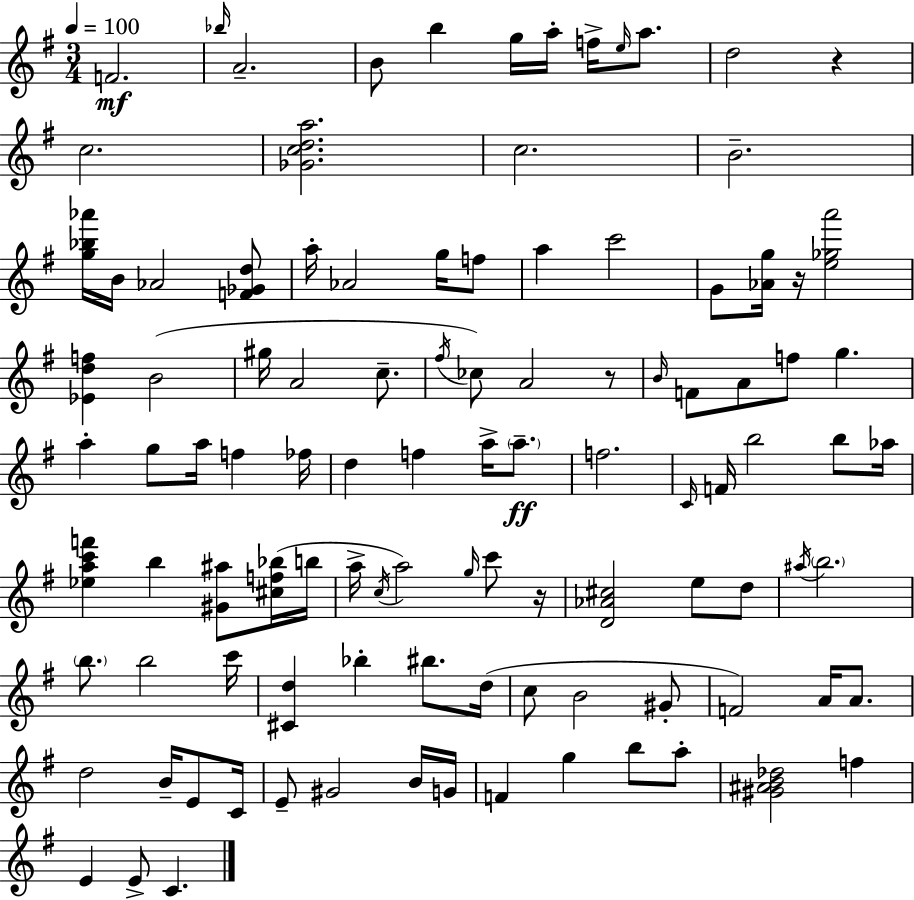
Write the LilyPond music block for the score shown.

{
  \clef treble
  \numericTimeSignature
  \time 3/4
  \key e \minor
  \tempo 4 = 100
  f'2.\mf | \grace { bes''16 } a'2.-- | b'8 b''4 g''16 a''16-. f''16-> \grace { e''16 } a''8. | d''2 r4 | \break c''2. | <ges' c'' d'' a''>2. | c''2. | b'2.-- | \break <g'' bes'' aes'''>16 b'16 aes'2 <f' ges' d''>8 | a''16-. aes'2 g''16 f''8 | a''4 c'''2 | g'8 <aes' g''>16 r16 <e'' ges'' a'''>2 | \break <ees' d'' f''>4 b'2( | gis''16 a'2 c''8.-- | \acciaccatura { fis''16 } ces''8) a'2 r8 | \grace { b'16 } f'8 a'8 f''8 g''4. | \break a''4-. g''8 a''16 f''4 fes''16 | d''4 f''4 a''16-> \parenthesize a''8.--\ff | f''2. | \grace { c'16 } f'16 b''2 b''8 aes''16 | \break <ees'' a'' c''' f'''>4 b''4 <gis' ais''>8 <cis'' f'' bes''>16( b''16 | a''16-> \acciaccatura { c''16 }) a''2 \grace { g''16 } c'''8 r16 | <d' aes' cis''>2 e''8 d''8 | \acciaccatura { ais''16 } \parenthesize b''2. | \break \parenthesize b''8. b''2 c'''16 | <cis' d''>4 bes''4-. bis''8. d''16( | c''8 b'2 gis'8-. | f'2) a'16 a'8. | \break d''2 b'16-- e'8 c'16 | e'8-- gis'2 b'16 g'16 | f'4 g''4 b''8 a''8-. | <gis' ais' b' des''>2 f''4 | \break e'4 e'8-> c'4. | \bar "|."
}